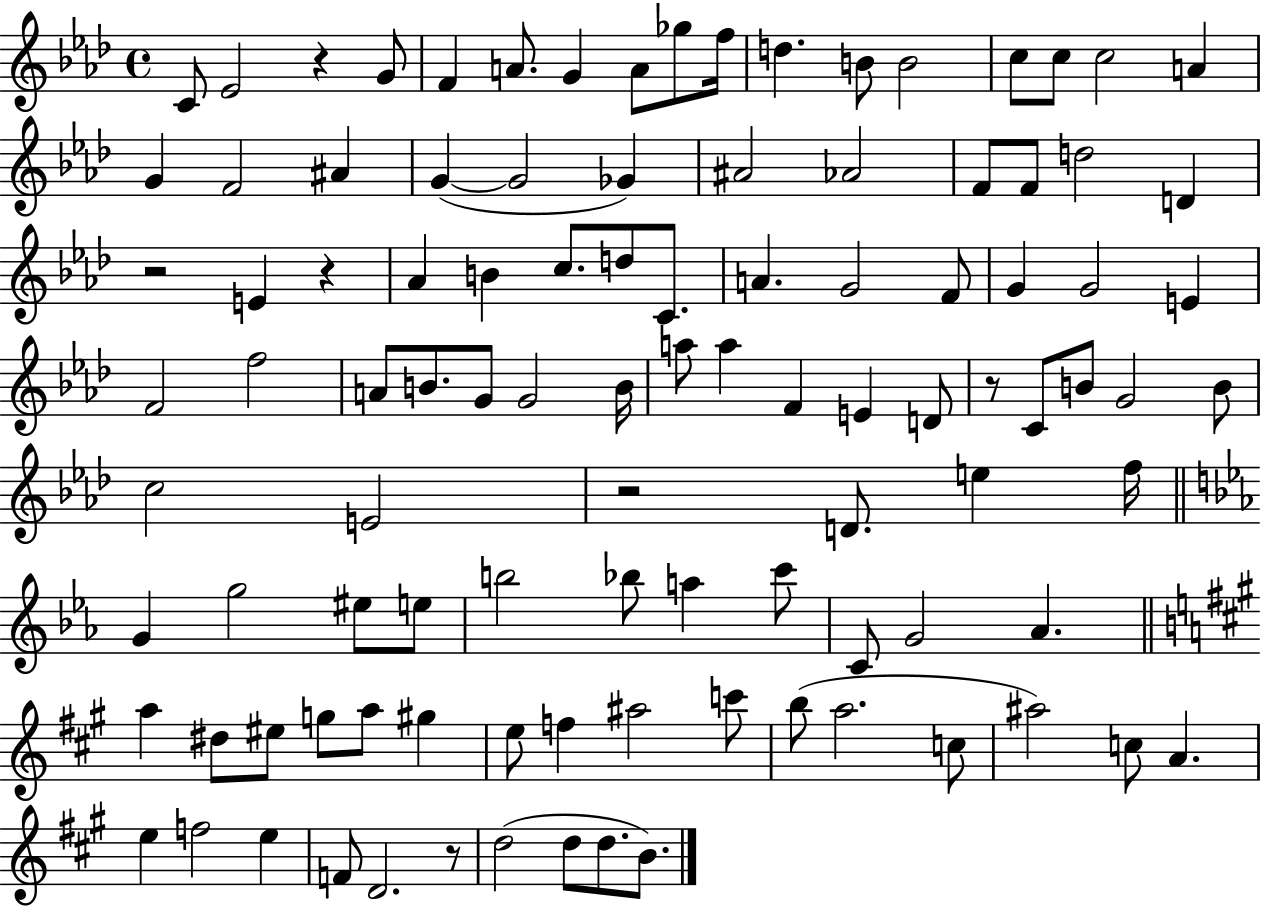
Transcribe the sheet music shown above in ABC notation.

X:1
T:
M:C
L:1/8
K:Ab
C E4 z2 G | F2 =A3/2 G2 =A _g f/2 | =d3 =B =B4 | c c c4 =A2 |
G2 F4 ^A2 | (G2- G4 _G2) | ^A4 _A4 | F F =d4 =D2 |
z4 =E2 z2 | A2 =B2 c3/2 =d C3/2 | =A3 G4 F | G2 G4 =E2 |
F4 f4 | =A =B3/2 G G4 =B/2 | =a =a2 F2 =E2 =D | z C =B G4 =B |
c4 =E4 | z4 =D3/2 =e2 f/2 ||
K:Eb
G2 g4 ^e =e | =b4 _b =a2 c' | C G4 A3 ||
K:A
a2 ^d ^e =g a ^g2 | e =f2 ^a4 =c' | (b a6 =c | ^a4) =c =A3 |
e2 =f4 e2 | =F D6 z | (d4 d d3/2 B3/2) |]